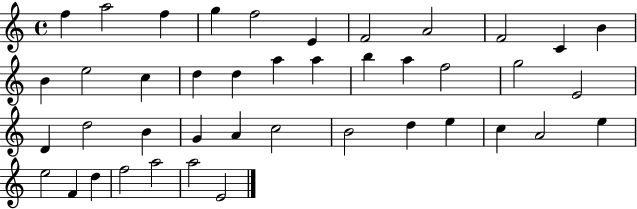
{
  \clef treble
  \time 4/4
  \defaultTimeSignature
  \key c \major
  f''4 a''2 f''4 | g''4 f''2 e'4 | f'2 a'2 | f'2 c'4 b'4 | \break b'4 e''2 c''4 | d''4 d''4 a''4 a''4 | b''4 a''4 f''2 | g''2 e'2 | \break d'4 d''2 b'4 | g'4 a'4 c''2 | b'2 d''4 e''4 | c''4 a'2 e''4 | \break e''2 f'4 d''4 | f''2 a''2 | a''2 e'2 | \bar "|."
}